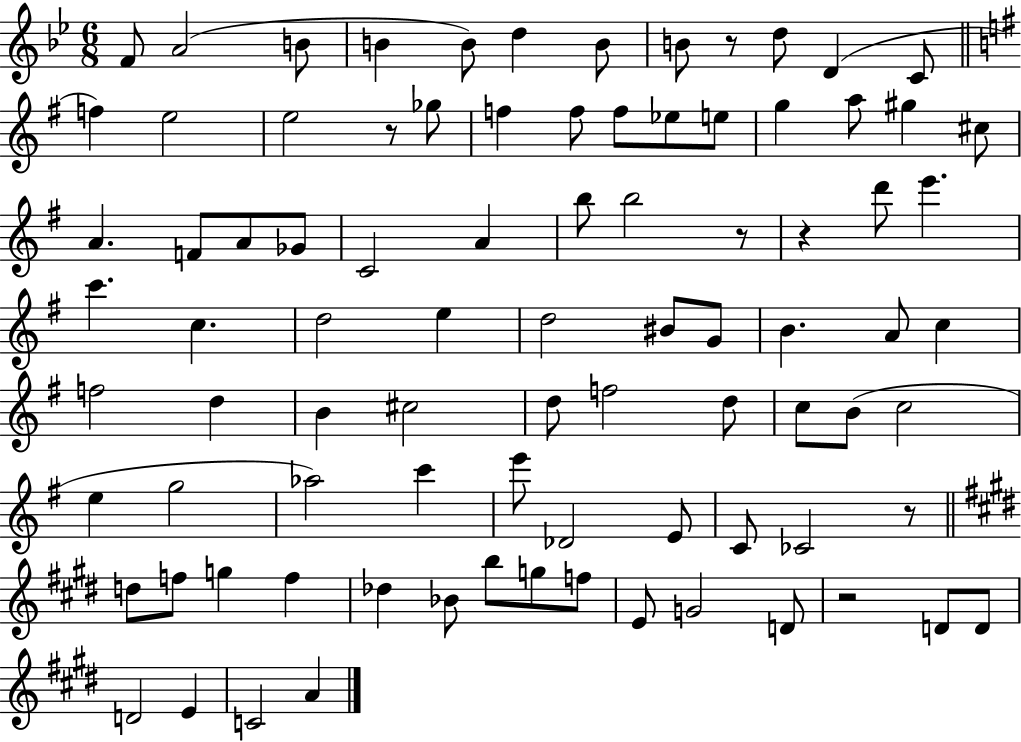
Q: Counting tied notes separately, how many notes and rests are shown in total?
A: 87